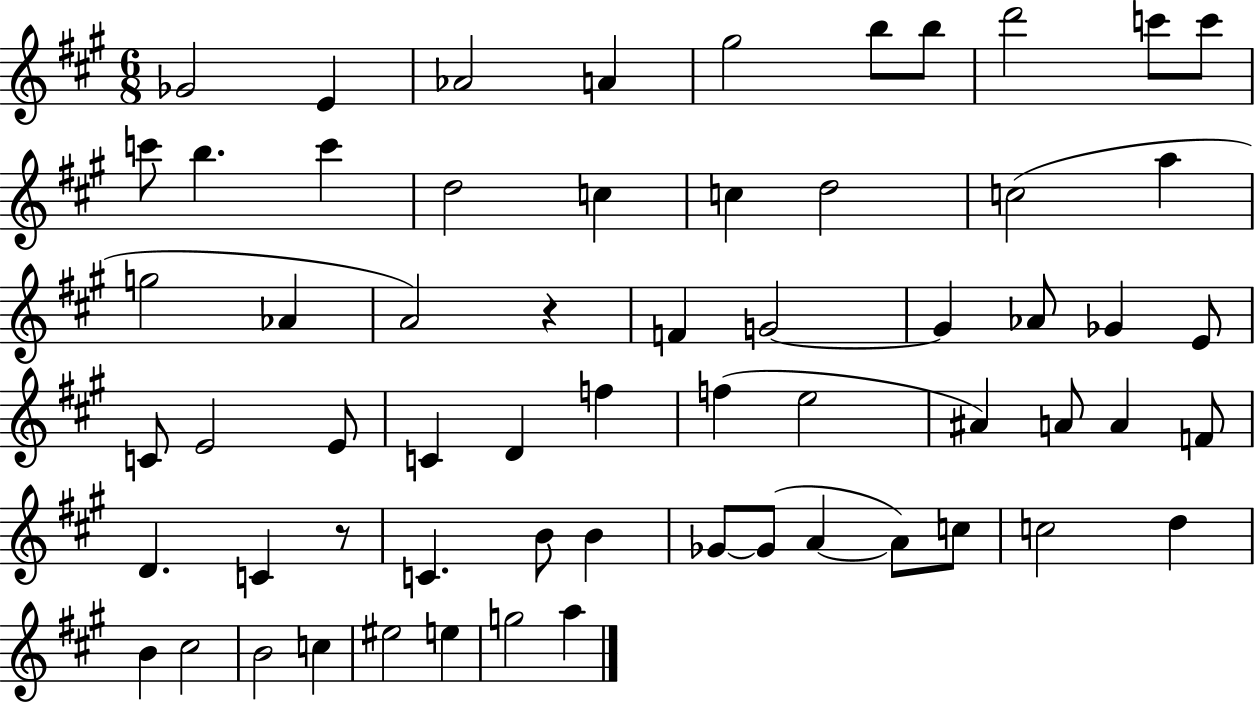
{
  \clef treble
  \numericTimeSignature
  \time 6/8
  \key a \major
  ges'2 e'4 | aes'2 a'4 | gis''2 b''8 b''8 | d'''2 c'''8 c'''8 | \break c'''8 b''4. c'''4 | d''2 c''4 | c''4 d''2 | c''2( a''4 | \break g''2 aes'4 | a'2) r4 | f'4 g'2~ | g'4 aes'8 ges'4 e'8 | \break c'8 e'2 e'8 | c'4 d'4 f''4 | f''4( e''2 | ais'4) a'8 a'4 f'8 | \break d'4. c'4 r8 | c'4. b'8 b'4 | ges'8~ ges'8( a'4~ a'8) c''8 | c''2 d''4 | \break b'4 cis''2 | b'2 c''4 | eis''2 e''4 | g''2 a''4 | \break \bar "|."
}